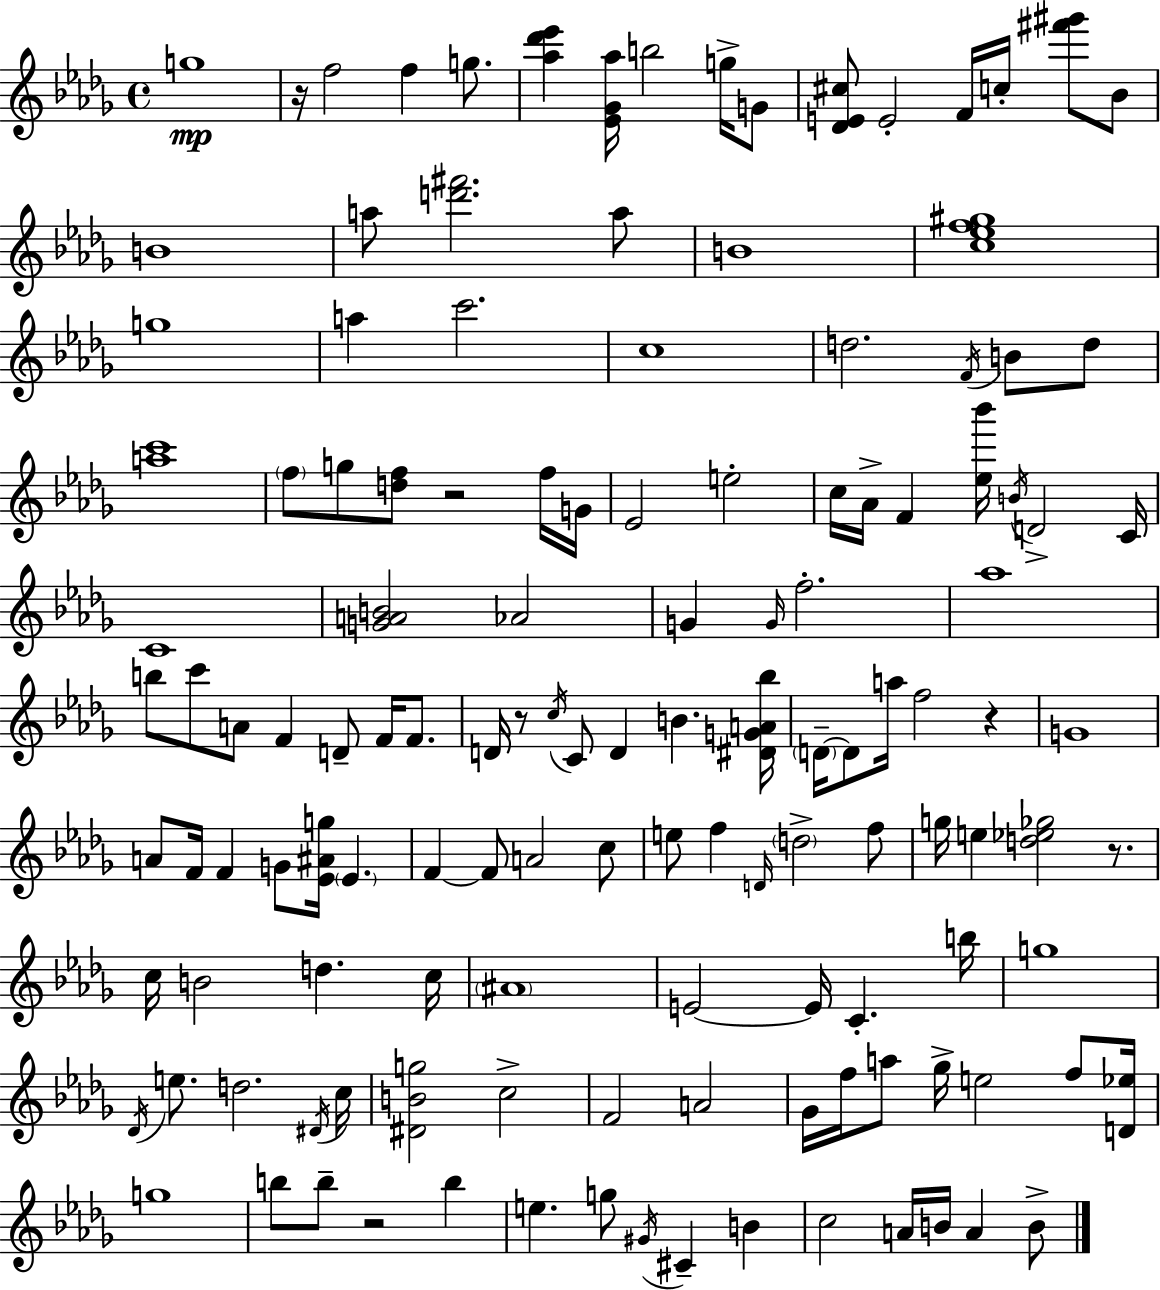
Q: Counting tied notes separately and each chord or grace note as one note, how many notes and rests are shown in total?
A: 133